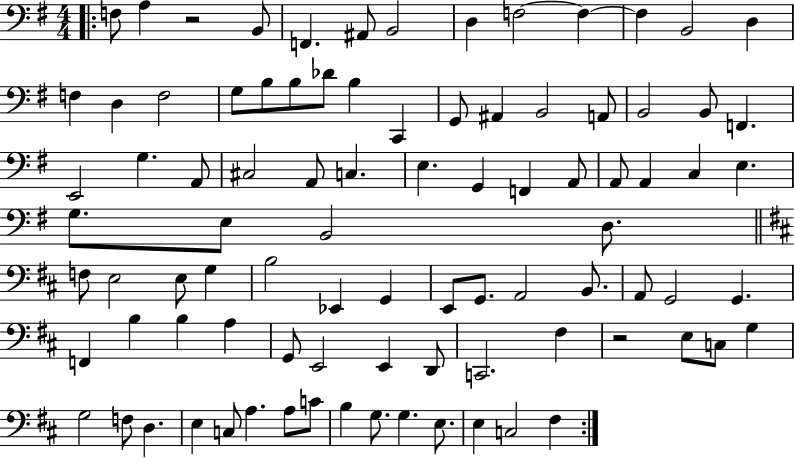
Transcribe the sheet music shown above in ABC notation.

X:1
T:
M:4/4
L:1/8
K:G clef=bass
|: =F, A,2 z4 B,, | =F,,3 ^A,, B,,4 | D,2 =F,4- =F,2- | =F,2 B,,4 D,2 |
=F,2 D,2 =F,4 | G, B, B, _D B,2 C,,2 | G,, ^A,,2 B,,4 =A,, | B,,4 B,, =F,,3 |
E,,4 G,3 A,, | ^C,4 A,, =C,3 | E,3 G,,2 =F,,2 A,, | A,, A,,2 C,2 E,3 |
G,3/2 E, B,,4 D,3/2 ||
K:Bm clef=bass
=F, E,4 E, G,2 | B,4 _E,,2 G,,2 | E,, G,,3/2 A,,4 B,,3/2 | A,, G,,4 G,,3 |
=F,,2 B,2 B,2 A,2 | G,, E,,4 E,,2 D,, | =C,,6 F,2 | z4 E, =C, G,2 |
G,4 =F, D,3 | E,2 =C, A,3 A, =C | B,2 G,3/2 G,3 E,3/2 | E,2 =C,4 F,2 :|